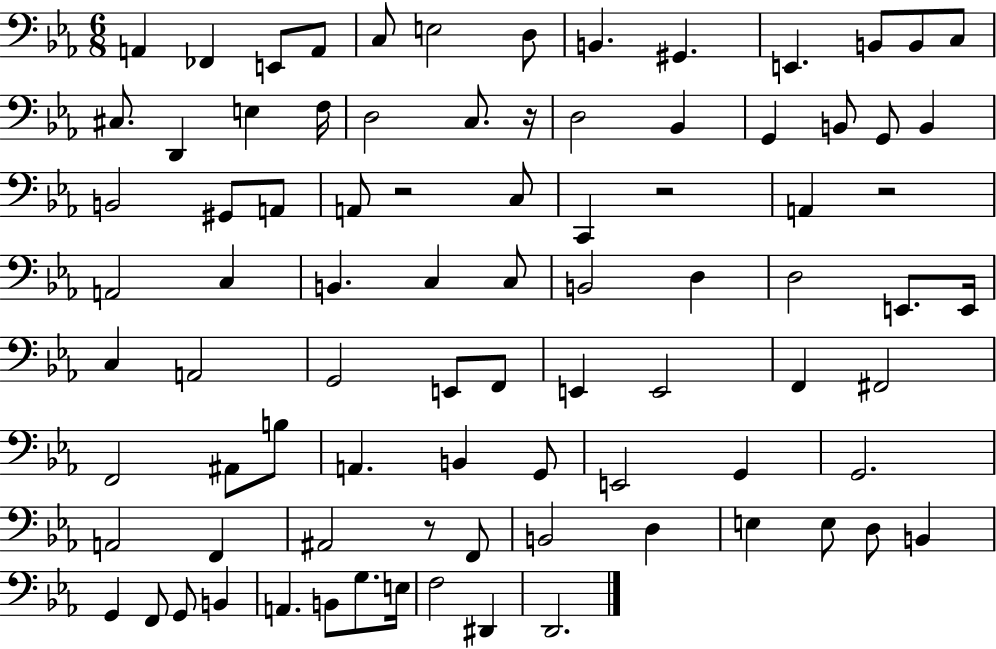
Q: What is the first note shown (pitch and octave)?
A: A2